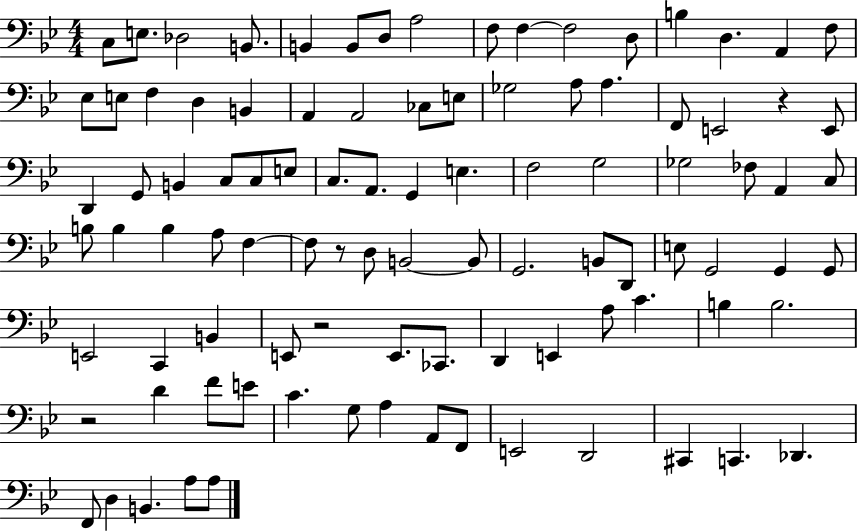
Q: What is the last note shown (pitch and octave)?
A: A3